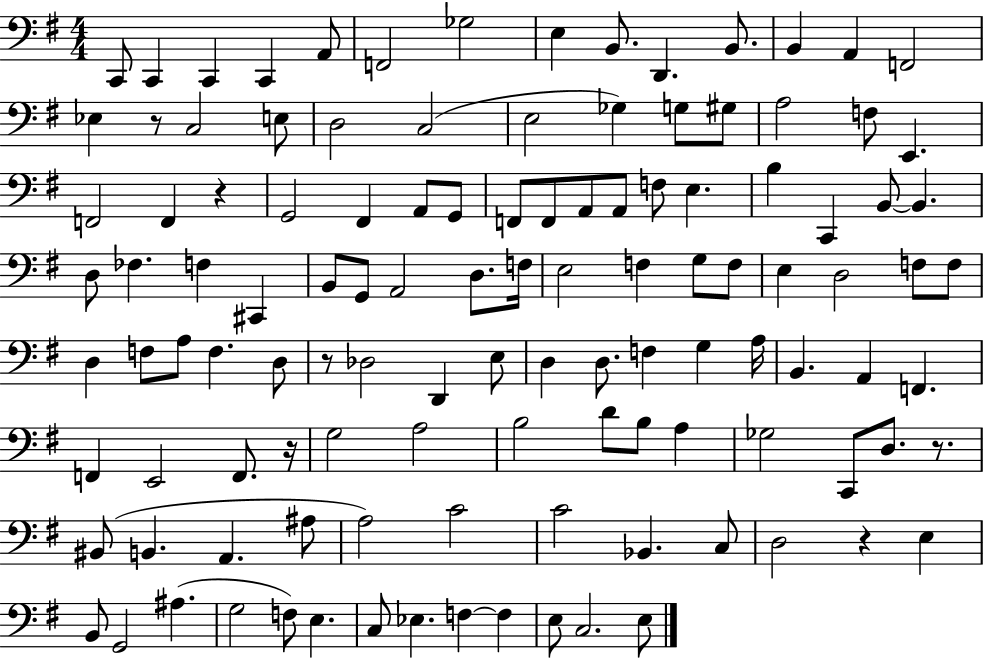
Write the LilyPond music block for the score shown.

{
  \clef bass
  \numericTimeSignature
  \time 4/4
  \key g \major
  c,8 c,4 c,4 c,4 a,8 | f,2 ges2 | e4 b,8. d,4. b,8. | b,4 a,4 f,2 | \break ees4 r8 c2 e8 | d2 c2( | e2 ges4) g8 gis8 | a2 f8 e,4. | \break f,2 f,4 r4 | g,2 fis,4 a,8 g,8 | f,8 f,8 a,8 a,8 f8 e4. | b4 c,4 b,8~ b,4. | \break d8 fes4. f4 cis,4 | b,8 g,8 a,2 d8. f16 | e2 f4 g8 f8 | e4 d2 f8 f8 | \break d4 f8 a8 f4. d8 | r8 des2 d,4 e8 | d4 d8. f4 g4 a16 | b,4. a,4 f,4. | \break f,4 e,2 f,8. r16 | g2 a2 | b2 d'8 b8 a4 | ges2 c,8 d8. r8. | \break bis,8( b,4. a,4. ais8 | a2) c'2 | c'2 bes,4. c8 | d2 r4 e4 | \break b,8 g,2 ais4.( | g2 f8) e4. | c8 ees4. f4~ f4 | e8 c2. e8 | \break \bar "|."
}